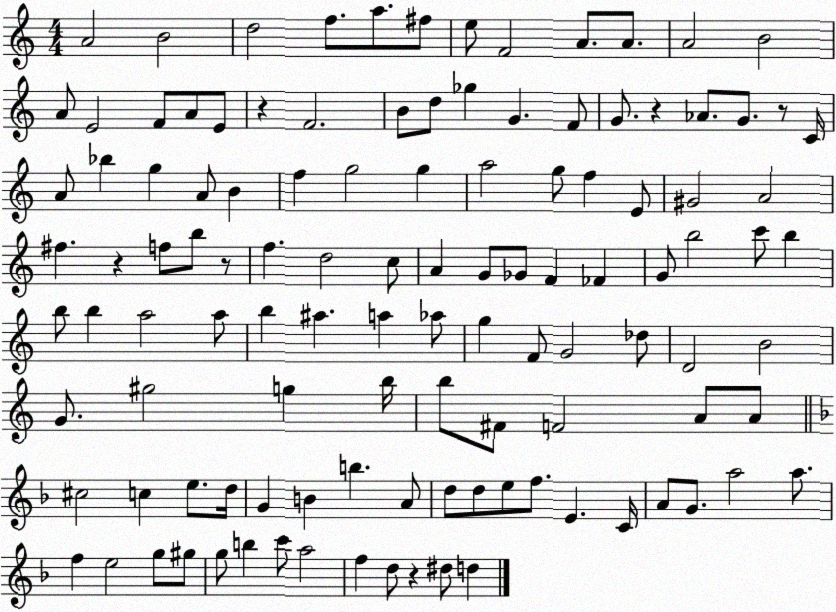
X:1
T:
M:4/4
L:1/8
K:C
A4 B4 | d4 f3/2 a3/2 ^f | e F4 A3/2 A3/2 | A4 B4 |
A E4 F A E | z2 F6 | B d _g2 =G3 F | G3/2 z2 _A3/2 G3/2 z C/2 |
A _b2 g2 A =B2 | f2 g4 g2 | a4 g f2 E | ^G4 A4 |
^f3 z2 =f b z | f3 d4 c | A2 G _G F2 _F2 | G b4 c' b2 |
b b2 a4 a | b2 ^a3 =a2 _a | g2 F G4 _d | D4 B4 |
G3/2 ^g4 =g2 b/2 | b ^F =F4 A A ||
K:F
^c4 =c2 e3/2 d/2 | G2 =B2 =b3 A | d d e f3/2 E3 C/2 | A G3/2 a4 a3/2 |
f2 e4 g ^g | g =b2 c' a4 | f2 d z2 ^d =d2 |]